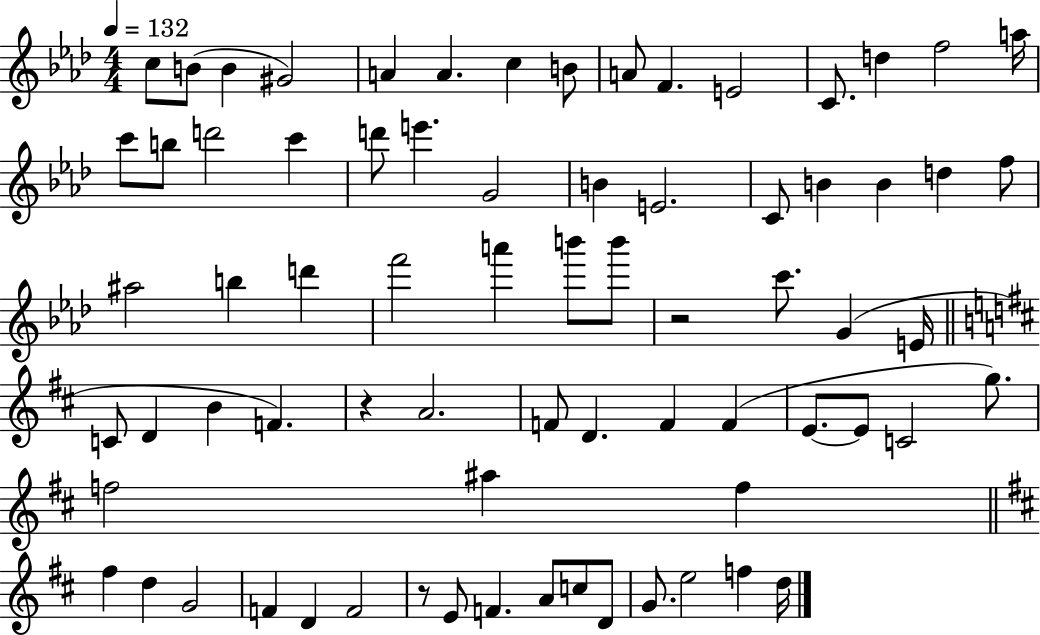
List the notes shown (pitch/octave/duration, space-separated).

C5/e B4/e B4/q G#4/h A4/q A4/q. C5/q B4/e A4/e F4/q. E4/h C4/e. D5/q F5/h A5/s C6/e B5/e D6/h C6/q D6/e E6/q. G4/h B4/q E4/h. C4/e B4/q B4/q D5/q F5/e A#5/h B5/q D6/q F6/h A6/q B6/e B6/e R/h C6/e. G4/q E4/s C4/e D4/q B4/q F4/q. R/q A4/h. F4/e D4/q. F4/q F4/q E4/e. E4/e C4/h G5/e. F5/h A#5/q F5/q F#5/q D5/q G4/h F4/q D4/q F4/h R/e E4/e F4/q. A4/e C5/e D4/e G4/e. E5/h F5/q D5/s